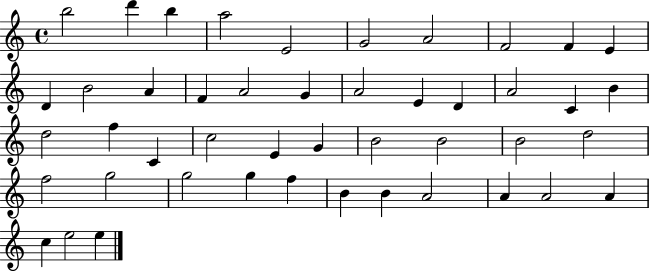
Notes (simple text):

B5/h D6/q B5/q A5/h E4/h G4/h A4/h F4/h F4/q E4/q D4/q B4/h A4/q F4/q A4/h G4/q A4/h E4/q D4/q A4/h C4/q B4/q D5/h F5/q C4/q C5/h E4/q G4/q B4/h B4/h B4/h D5/h F5/h G5/h G5/h G5/q F5/q B4/q B4/q A4/h A4/q A4/h A4/q C5/q E5/h E5/q